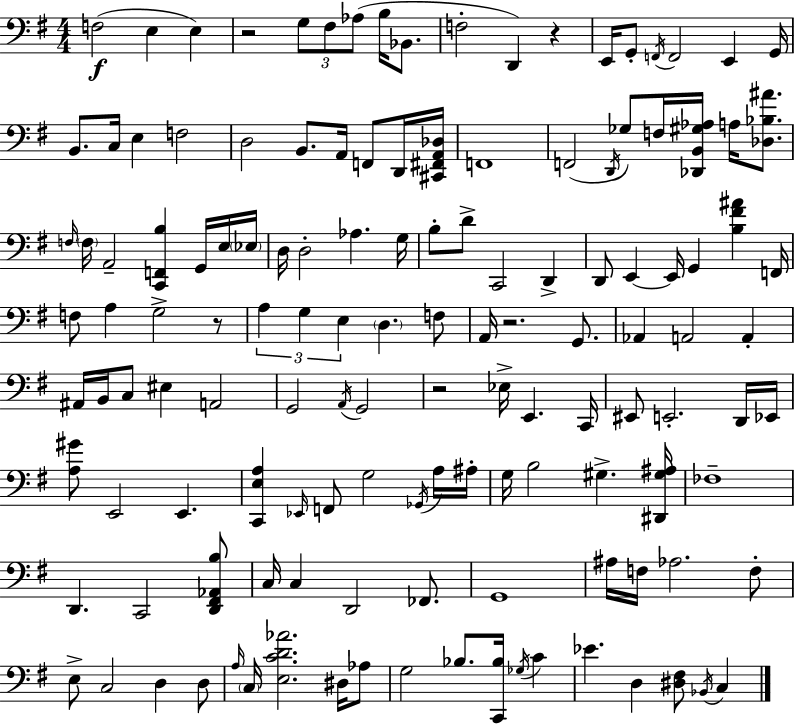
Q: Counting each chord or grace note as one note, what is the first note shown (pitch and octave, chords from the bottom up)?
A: F3